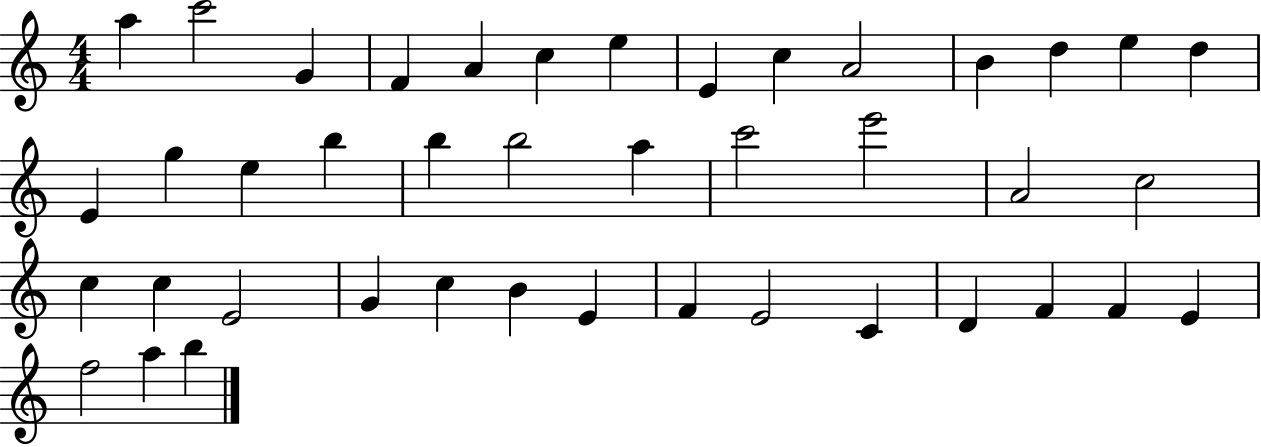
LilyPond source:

{
  \clef treble
  \numericTimeSignature
  \time 4/4
  \key c \major
  a''4 c'''2 g'4 | f'4 a'4 c''4 e''4 | e'4 c''4 a'2 | b'4 d''4 e''4 d''4 | \break e'4 g''4 e''4 b''4 | b''4 b''2 a''4 | c'''2 e'''2 | a'2 c''2 | \break c''4 c''4 e'2 | g'4 c''4 b'4 e'4 | f'4 e'2 c'4 | d'4 f'4 f'4 e'4 | \break f''2 a''4 b''4 | \bar "|."
}